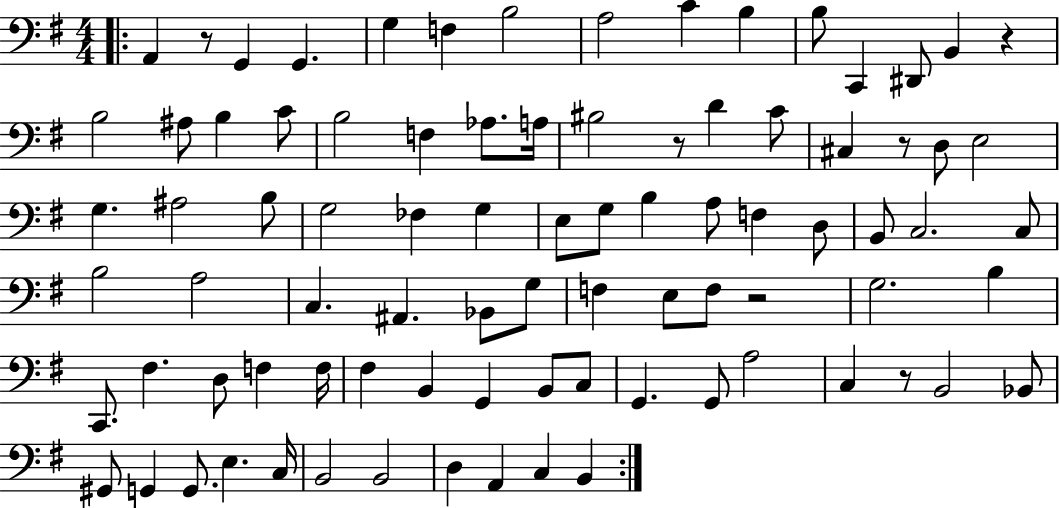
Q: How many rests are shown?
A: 6